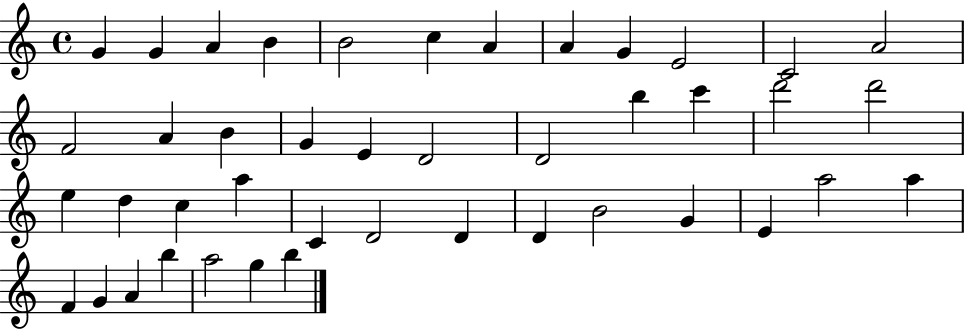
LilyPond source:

{
  \clef treble
  \time 4/4
  \defaultTimeSignature
  \key c \major
  g'4 g'4 a'4 b'4 | b'2 c''4 a'4 | a'4 g'4 e'2 | c'2 a'2 | \break f'2 a'4 b'4 | g'4 e'4 d'2 | d'2 b''4 c'''4 | d'''2 d'''2 | \break e''4 d''4 c''4 a''4 | c'4 d'2 d'4 | d'4 b'2 g'4 | e'4 a''2 a''4 | \break f'4 g'4 a'4 b''4 | a''2 g''4 b''4 | \bar "|."
}